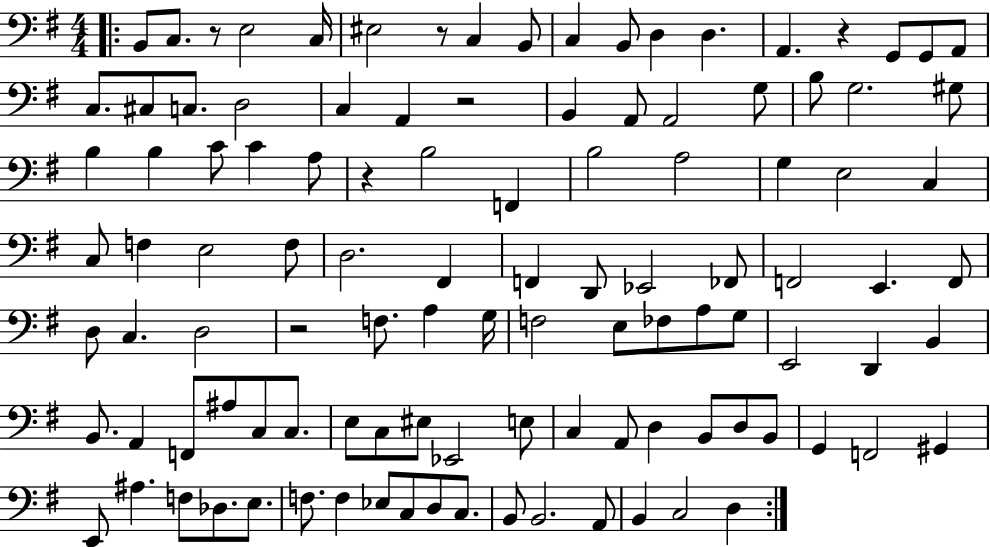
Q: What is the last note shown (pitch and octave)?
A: D3